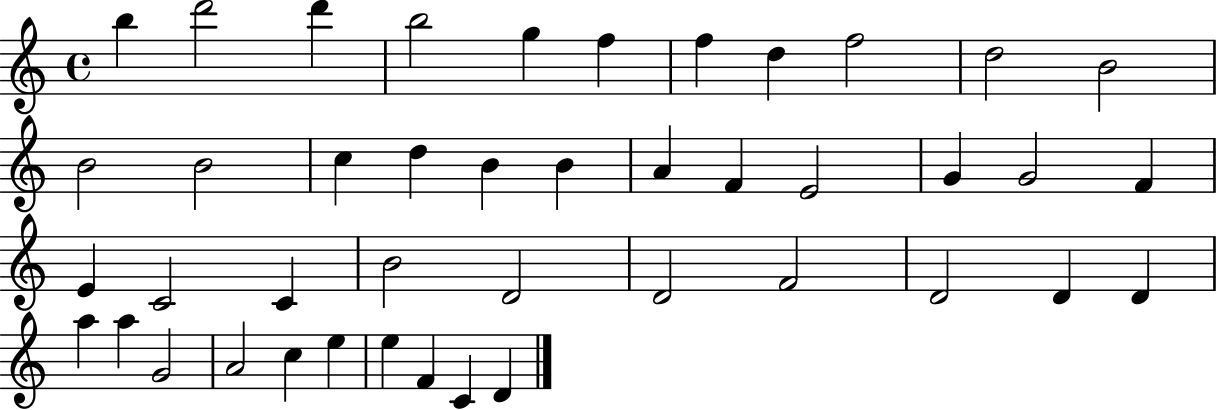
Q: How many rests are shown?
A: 0